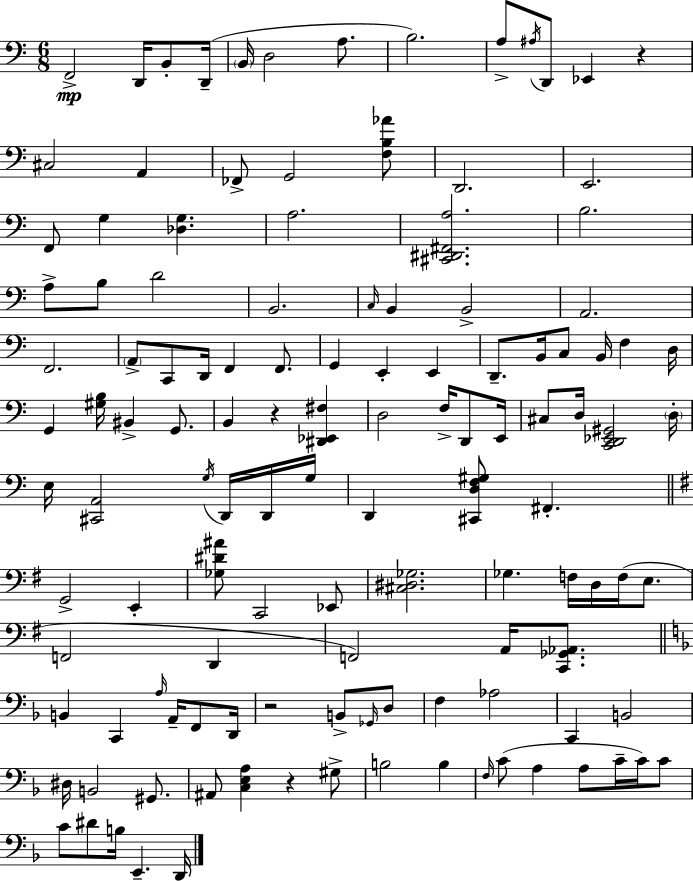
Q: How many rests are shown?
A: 4